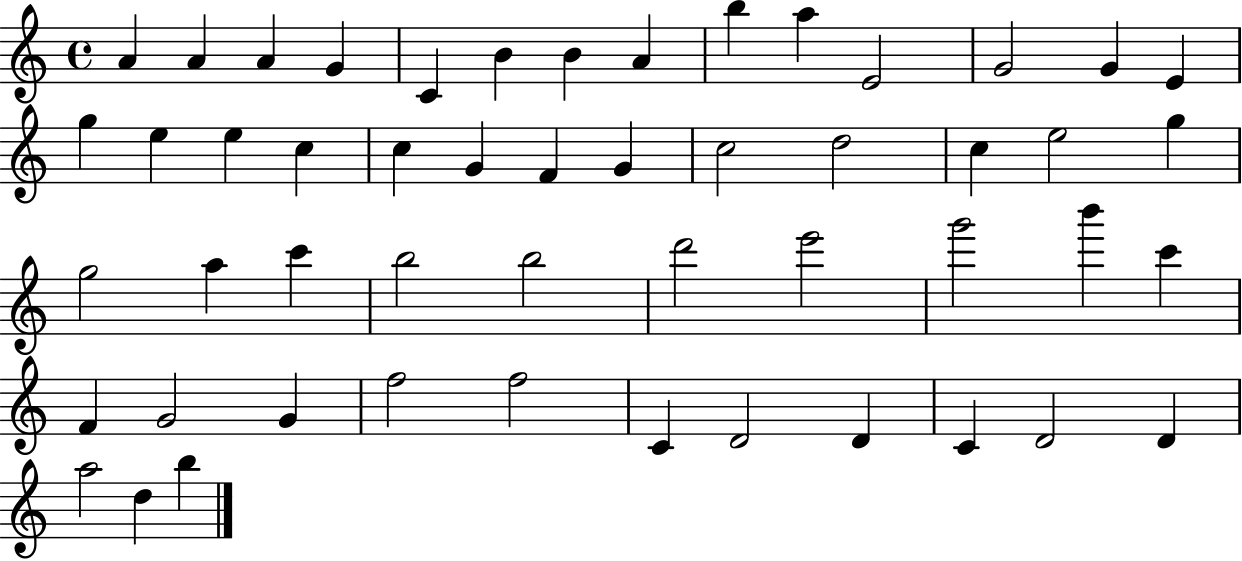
X:1
T:
M:C
L:1/8
K:C
A2 A2 A2 G2 | C2 B2 B2 A2 | b2 a2 E4 | G4 G2 E2 |
g2 e2 e2 c2 | c2 G2 F2 G2 | c4 d4 | c2 e4 g2 |
g4 a2 c'2 | b4 b4 | d'4 e'4 | g'4 b'2 c'2 |
F2 G4 G2 | f4 f4 | C2 D4 D2 | C2 D4 D2 |
a4 d2 b2 |]